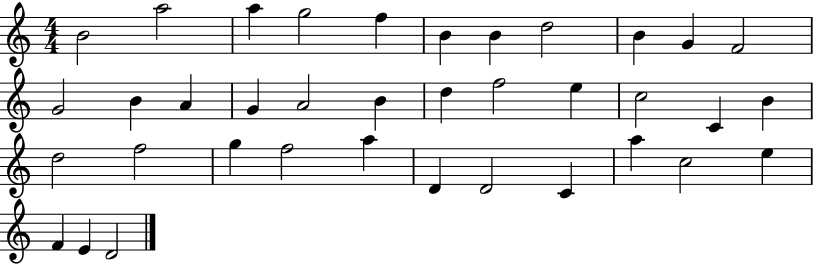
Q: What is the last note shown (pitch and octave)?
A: D4